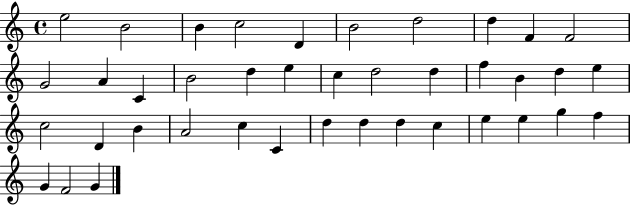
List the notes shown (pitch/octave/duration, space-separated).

E5/h B4/h B4/q C5/h D4/q B4/h D5/h D5/q F4/q F4/h G4/h A4/q C4/q B4/h D5/q E5/q C5/q D5/h D5/q F5/q B4/q D5/q E5/q C5/h D4/q B4/q A4/h C5/q C4/q D5/q D5/q D5/q C5/q E5/q E5/q G5/q F5/q G4/q F4/h G4/q